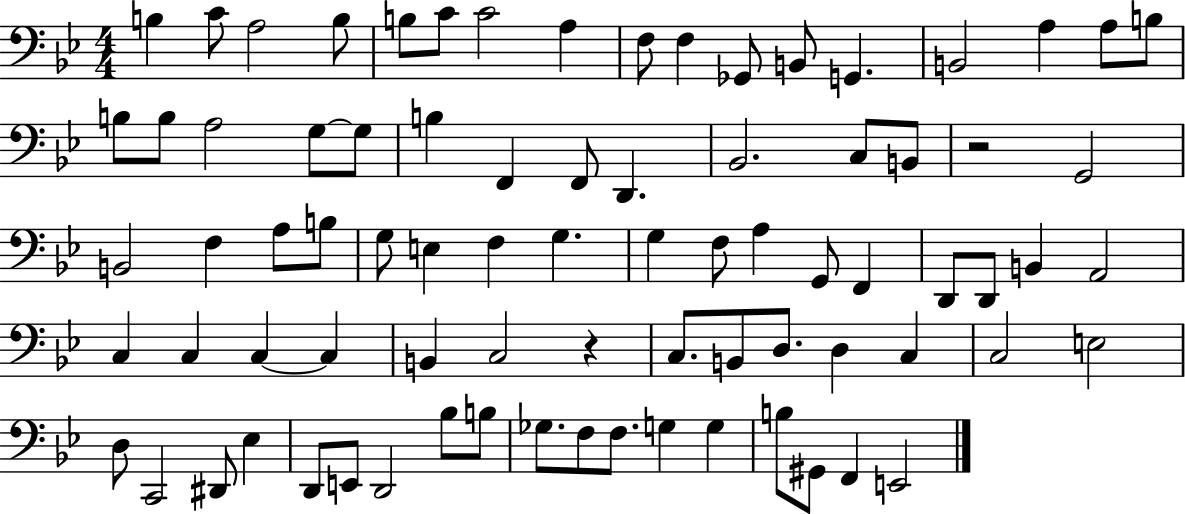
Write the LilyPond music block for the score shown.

{
  \clef bass
  \numericTimeSignature
  \time 4/4
  \key bes \major
  b4 c'8 a2 b8 | b8 c'8 c'2 a4 | f8 f4 ges,8 b,8 g,4. | b,2 a4 a8 b8 | \break b8 b8 a2 g8~ g8 | b4 f,4 f,8 d,4. | bes,2. c8 b,8 | r2 g,2 | \break b,2 f4 a8 b8 | g8 e4 f4 g4. | g4 f8 a4 g,8 f,4 | d,8 d,8 b,4 a,2 | \break c4 c4 c4~ c4 | b,4 c2 r4 | c8. b,8 d8. d4 c4 | c2 e2 | \break d8 c,2 dis,8 ees4 | d,8 e,8 d,2 bes8 b8 | ges8. f8 f8. g4 g4 | b8 gis,8 f,4 e,2 | \break \bar "|."
}